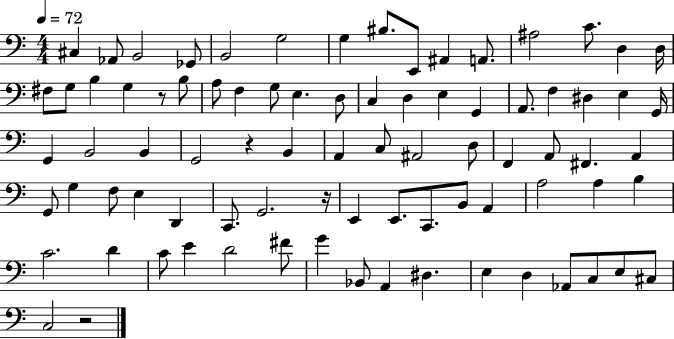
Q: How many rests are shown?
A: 4